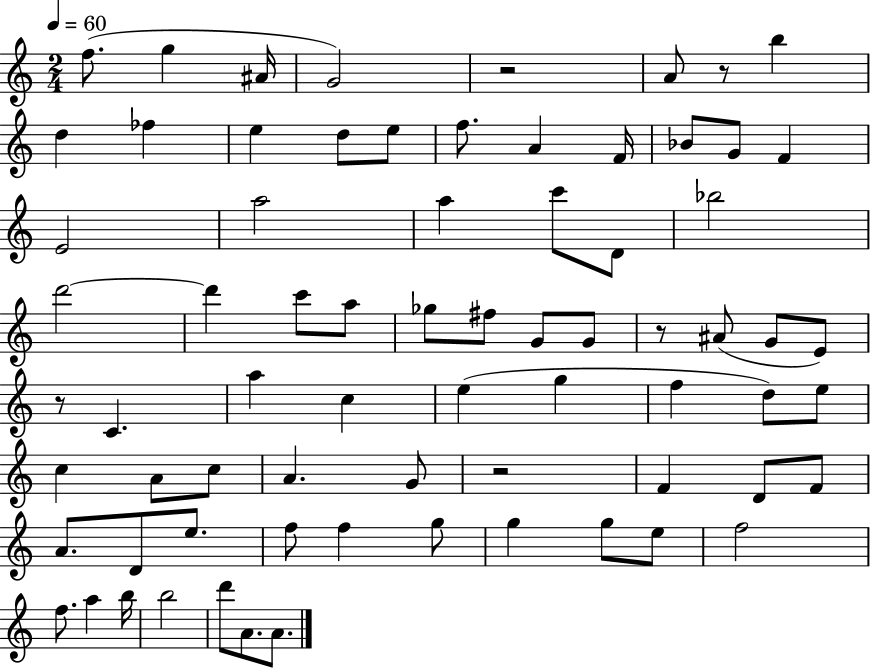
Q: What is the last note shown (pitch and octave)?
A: A4